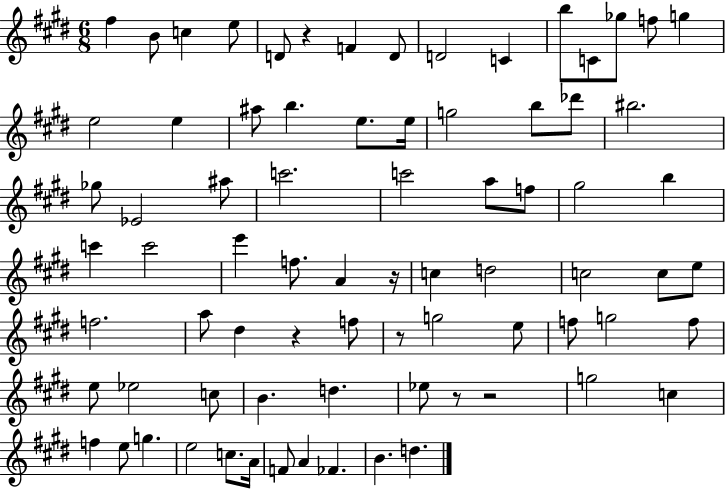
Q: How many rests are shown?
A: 6